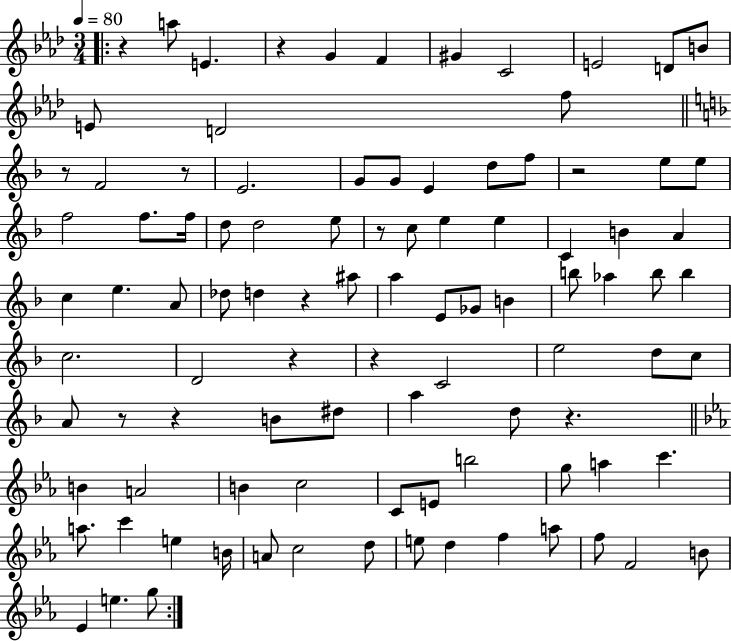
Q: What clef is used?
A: treble